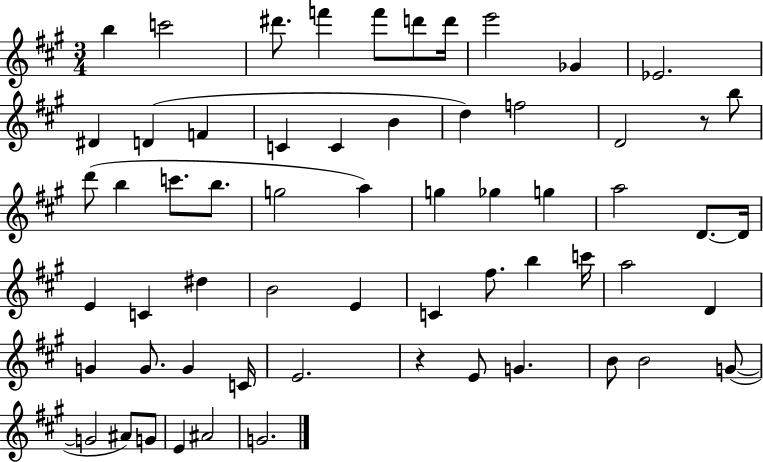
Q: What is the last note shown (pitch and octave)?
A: G4